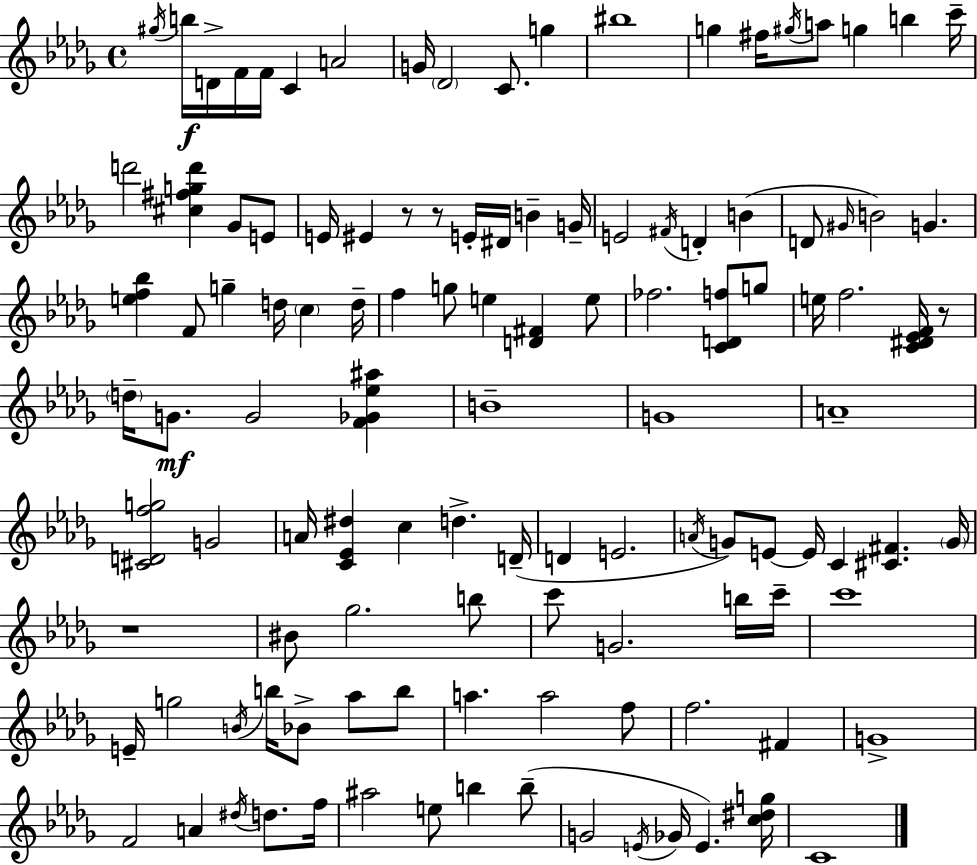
{
  \clef treble
  \time 4/4
  \defaultTimeSignature
  \key bes \minor
  \acciaccatura { gis''16 }\f b''16 d'16-> f'16 f'16 c'4 a'2 | g'16 \parenthesize des'2 c'8. g''4 | bis''1 | g''4 fis''16 \acciaccatura { gis''16 } a''8 g''4 b''4 c'''16-- | \break d'''2 <cis'' fis'' g'' d'''>4 ges'8 e'8 | e'16 eis'4 r8 r8 e'16-. dis'16 b'4-- g'16-- | e'2 \acciaccatura { fis'16 } d'4-. b'4( | d'8 \grace { gis'16 } b'2) g'4. | \break <e'' f'' bes''>4 f'8 g''4-- d''16 \parenthesize c''4 d''16-- | f''4 g''8 e''4 <d' fis'>4 e''8 | fes''2. <c' d' f''>8 g''8 | e''16 f''2. <c' dis' ees' f'>16 r8 | \break \parenthesize d''16-- g'8.\mf g'2 <f' ges' ees'' ais''>4 | b'1-- | g'1 | a'1-- | \break <cis' d' f'' g''>2 g'2 | a'16 <c' ees' dis''>4 c''4 d''4.-> d'16--( | d'4 e'2. | \acciaccatura { a'16 }) g'8 e'8~ e'16 c'4 <cis' fis'>4. \parenthesize g'16 | \break r1 | bis'8 ges''2. b''8 | c'''8 g'2. b''16 c'''16-- | c'''1 | \break e'16-- g''2 \acciaccatura { b'16 } b''16 bes'8-> aes''8 b''8 | a''4. a''2 f''8 | f''2. fis'4 | g'1-> | \break f'2 a'4 \acciaccatura { dis''16 } d''8. f''16 | ais''2 e''8 b''4 b''8--( | g'2 \acciaccatura { e'16 } ges'16 e'4.) <c'' dis'' g''>16 | c'1 | \break \bar "|."
}